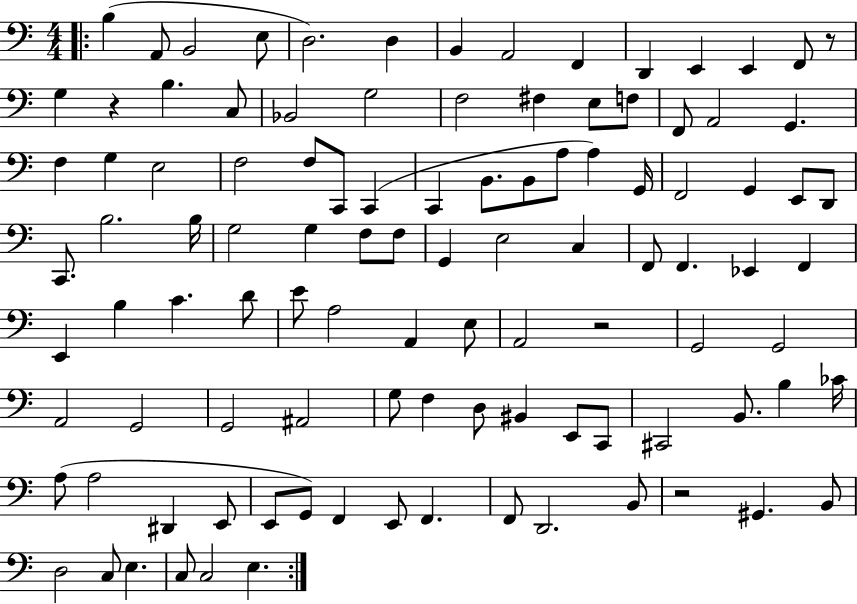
B3/q A2/e B2/h E3/e D3/h. D3/q B2/q A2/h F2/q D2/q E2/q E2/q F2/e R/e G3/q R/q B3/q. C3/e Bb2/h G3/h F3/h F#3/q E3/e F3/e F2/e A2/h G2/q. F3/q G3/q E3/h F3/h F3/e C2/e C2/q C2/q B2/e. B2/e A3/e A3/q G2/s F2/h G2/q E2/e D2/e C2/e. B3/h. B3/s G3/h G3/q F3/e F3/e G2/q E3/h C3/q F2/e F2/q. Eb2/q F2/q E2/q B3/q C4/q. D4/e E4/e A3/h A2/q E3/e A2/h R/h G2/h G2/h A2/h G2/h G2/h A#2/h G3/e F3/q D3/e B#2/q E2/e C2/e C#2/h B2/e. B3/q Cb4/s A3/e A3/h D#2/q E2/e E2/e G2/e F2/q E2/e F2/q. F2/e D2/h. B2/e R/h G#2/q. B2/e D3/h C3/e E3/q. C3/e C3/h E3/q.